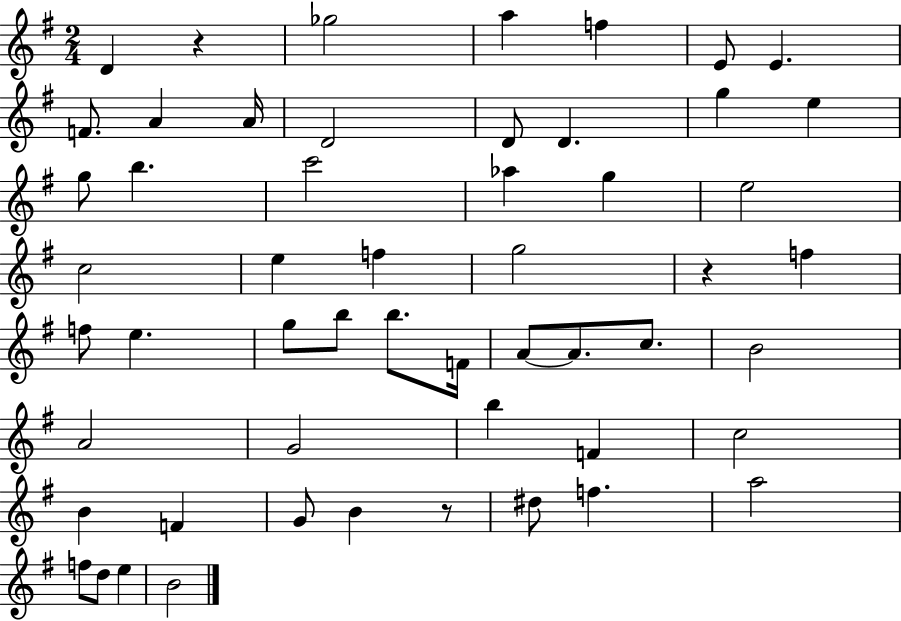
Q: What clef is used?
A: treble